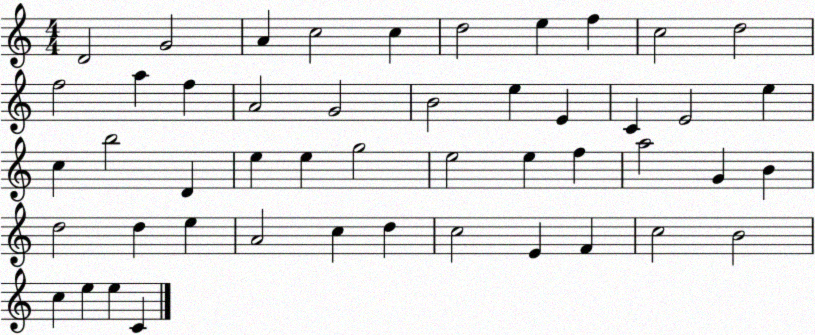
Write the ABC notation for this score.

X:1
T:
M:4/4
L:1/8
K:C
D4 G4 | A2 c4 c2 | d4 e2 f2 | c4 d4 |
f4 a2 f2 | A4 G4 | B4 e2 E2 | C2 E4 e2 |
c2 b4 D2 | e2 e2 g4 | e4 e2 f2 | a4 G2 B2 |
d4 d2 e2 | A4 c2 d2 | c4 E2 F2 | c4 B4 |
c2 e2 e2 C2 |]